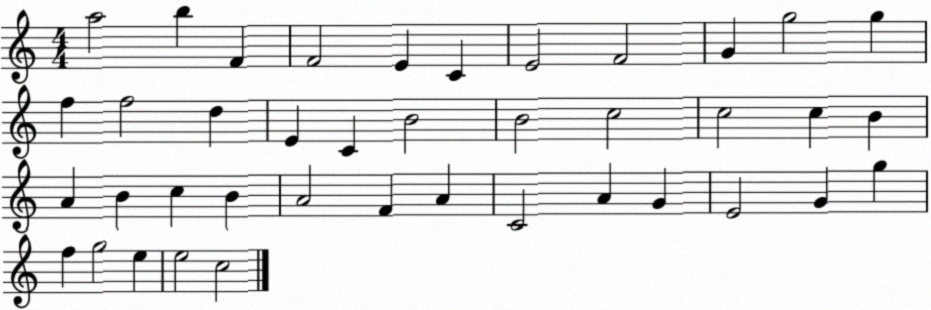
X:1
T:
M:4/4
L:1/8
K:C
a4 b2 F2 | F4 E2 C2 | E4 F4 | G2 g4 g2 |
f2 f4 d2 | E2 C2 B4 | B4 c4 | c4 c2 B2 |
A2 B2 c2 B2 | A4 F2 A2 | C4 A2 G2 | E4 G2 g2 |
f2 g4 e2 | e4 c4 |]